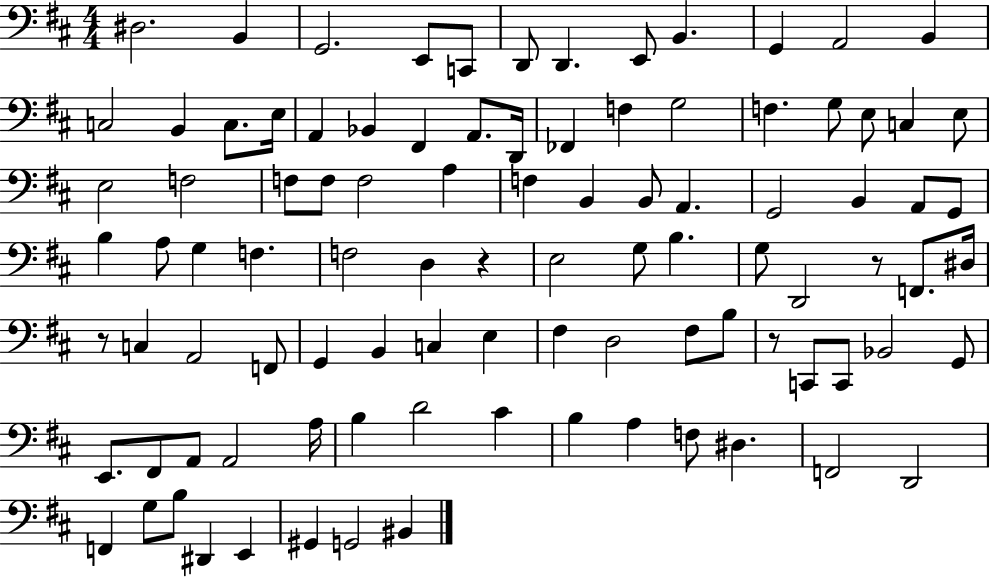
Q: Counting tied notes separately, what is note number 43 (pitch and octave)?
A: G2